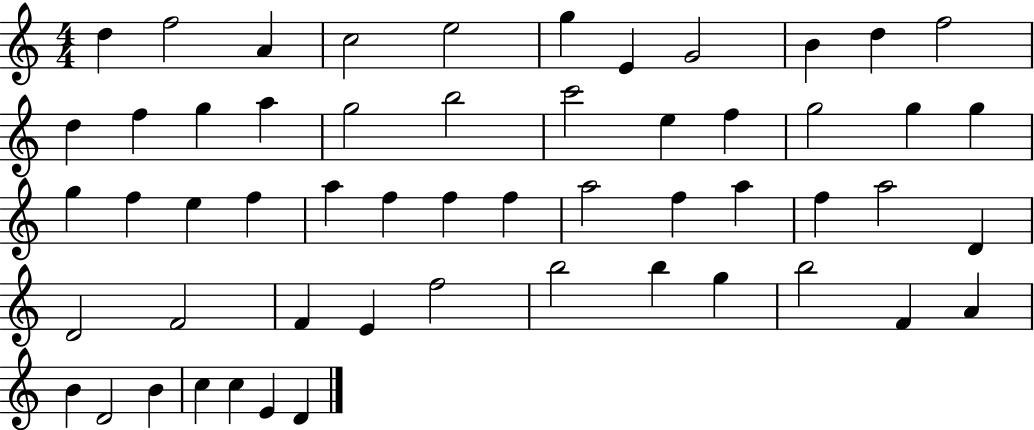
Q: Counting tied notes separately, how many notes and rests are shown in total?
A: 55